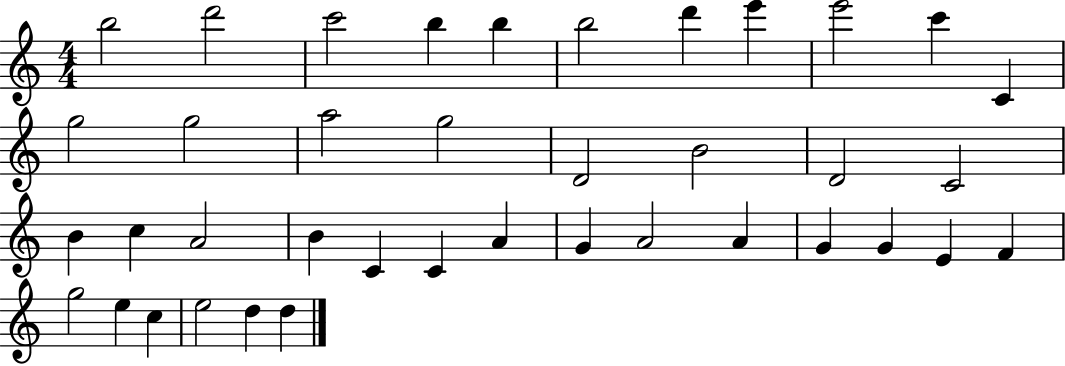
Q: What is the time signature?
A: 4/4